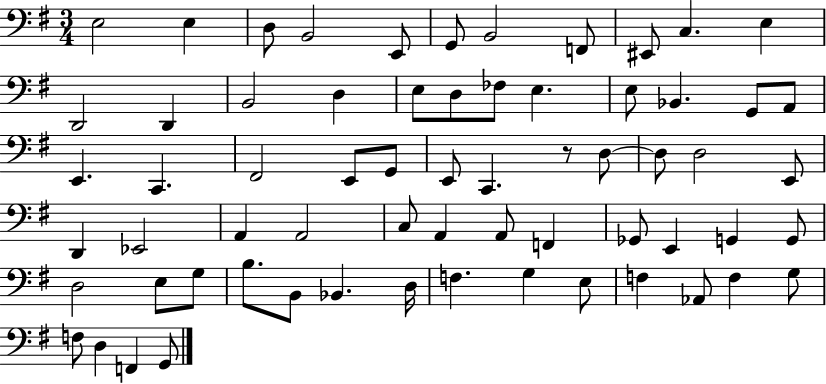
E3/h E3/q D3/e B2/h E2/e G2/e B2/h F2/e E#2/e C3/q. E3/q D2/h D2/q B2/h D3/q E3/e D3/e Fb3/e E3/q. E3/e Bb2/q. G2/e A2/e E2/q. C2/q. F#2/h E2/e G2/e E2/e C2/q. R/e D3/e D3/e D3/h E2/e D2/q Eb2/h A2/q A2/h C3/e A2/q A2/e F2/q Gb2/e E2/q G2/q G2/e D3/h E3/e G3/e B3/e. B2/e Bb2/q. D3/s F3/q. G3/q E3/e F3/q Ab2/e F3/q G3/e F3/e D3/q F2/q G2/e